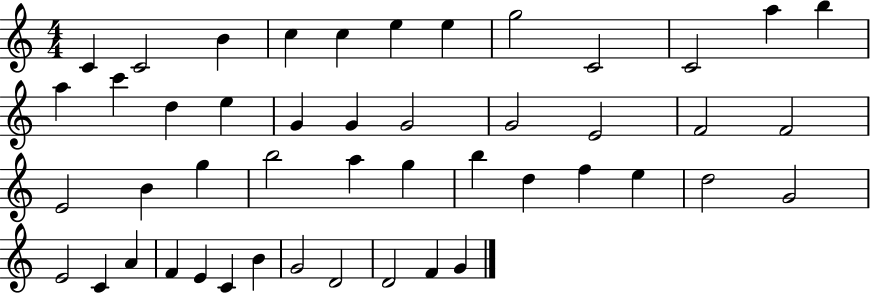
{
  \clef treble
  \numericTimeSignature
  \time 4/4
  \key c \major
  c'4 c'2 b'4 | c''4 c''4 e''4 e''4 | g''2 c'2 | c'2 a''4 b''4 | \break a''4 c'''4 d''4 e''4 | g'4 g'4 g'2 | g'2 e'2 | f'2 f'2 | \break e'2 b'4 g''4 | b''2 a''4 g''4 | b''4 d''4 f''4 e''4 | d''2 g'2 | \break e'2 c'4 a'4 | f'4 e'4 c'4 b'4 | g'2 d'2 | d'2 f'4 g'4 | \break \bar "|."
}